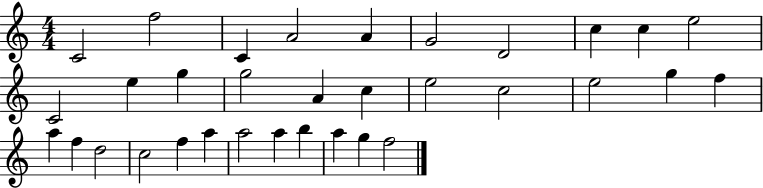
X:1
T:
M:4/4
L:1/8
K:C
C4 f4 | C2 A4 A2 | G4 D4 | c2 c2 e4 |
C4 e2 g2 | g4 A2 c2 | e4 c4 | e4 g2 f2 |
a2 f2 d4 | c4 f2 a2 | a4 a2 b2 | a2 g2 f4 |]